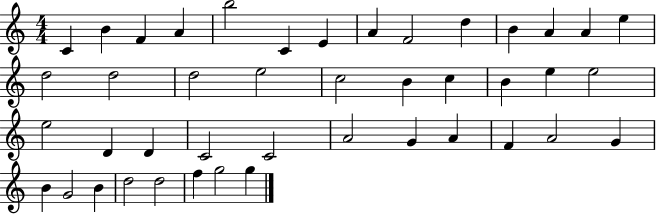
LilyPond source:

{
  \clef treble
  \numericTimeSignature
  \time 4/4
  \key c \major
  c'4 b'4 f'4 a'4 | b''2 c'4 e'4 | a'4 f'2 d''4 | b'4 a'4 a'4 e''4 | \break d''2 d''2 | d''2 e''2 | c''2 b'4 c''4 | b'4 e''4 e''2 | \break e''2 d'4 d'4 | c'2 c'2 | a'2 g'4 a'4 | f'4 a'2 g'4 | \break b'4 g'2 b'4 | d''2 d''2 | f''4 g''2 g''4 | \bar "|."
}